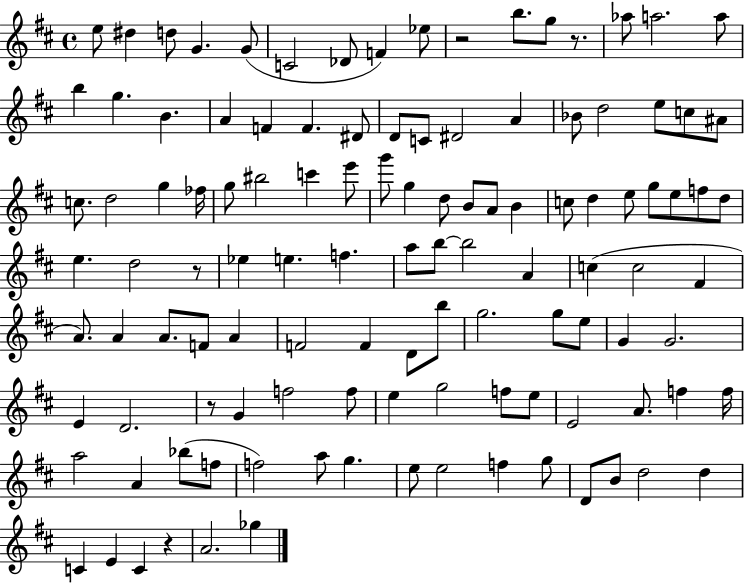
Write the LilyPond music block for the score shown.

{
  \clef treble
  \time 4/4
  \defaultTimeSignature
  \key d \major
  e''8 dis''4 d''8 g'4. g'8( | c'2 des'8 f'4) ees''8 | r2 b''8. g''8 r8. | aes''8 a''2. a''8 | \break b''4 g''4. b'4. | a'4 f'4 f'4. dis'8 | d'8 c'8 dis'2 a'4 | bes'8 d''2 e''8 c''8 ais'8 | \break c''8. d''2 g''4 fes''16 | g''8 bis''2 c'''4 e'''8 | g'''8 g''4 d''8 b'8 a'8 b'4 | c''8 d''4 e''8 g''8 e''8 f''8 d''8 | \break e''4. d''2 r8 | ees''4 e''4. f''4. | a''8 b''8~ b''2 a'4 | c''4( c''2 fis'4 | \break a'8.) a'4 a'8. f'8 a'4 | f'2 f'4 d'8 b''8 | g''2. g''8 e''8 | g'4 g'2. | \break e'4 d'2. | r8 g'4 f''2 f''8 | e''4 g''2 f''8 e''8 | e'2 a'8. f''4 f''16 | \break a''2 a'4 bes''8( f''8 | f''2) a''8 g''4. | e''8 e''2 f''4 g''8 | d'8 b'8 d''2 d''4 | \break c'4 e'4 c'4 r4 | a'2. ges''4 | \bar "|."
}